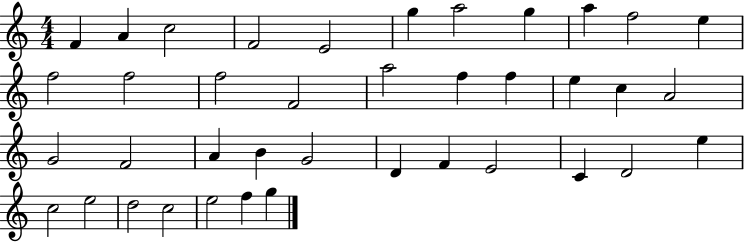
{
  \clef treble
  \numericTimeSignature
  \time 4/4
  \key c \major
  f'4 a'4 c''2 | f'2 e'2 | g''4 a''2 g''4 | a''4 f''2 e''4 | \break f''2 f''2 | f''2 f'2 | a''2 f''4 f''4 | e''4 c''4 a'2 | \break g'2 f'2 | a'4 b'4 g'2 | d'4 f'4 e'2 | c'4 d'2 e''4 | \break c''2 e''2 | d''2 c''2 | e''2 f''4 g''4 | \bar "|."
}